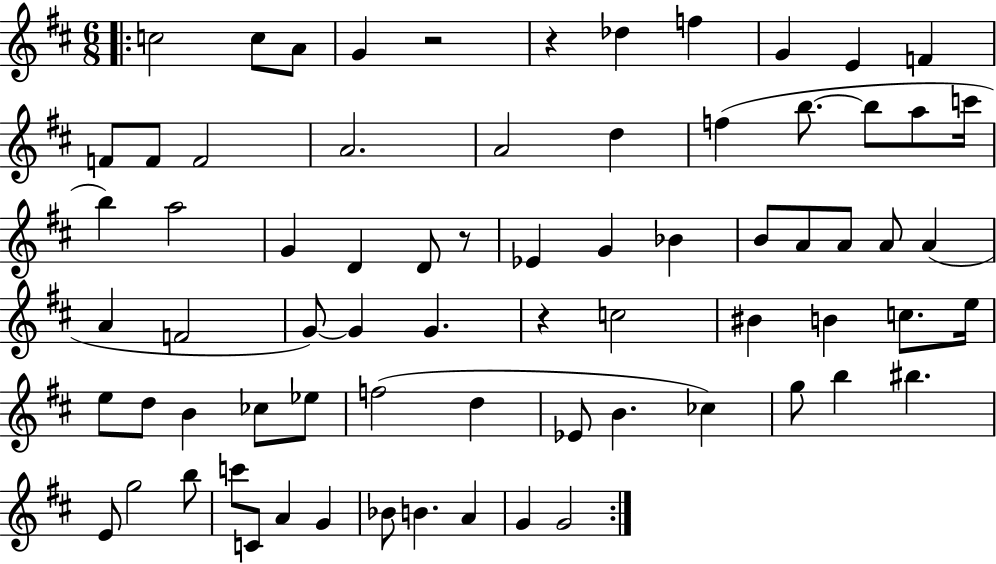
{
  \clef treble
  \numericTimeSignature
  \time 6/8
  \key d \major
  \repeat volta 2 { \bar ".|:" c''2 c''8 a'8 | g'4 r2 | r4 des''4 f''4 | g'4 e'4 f'4 | \break f'8 f'8 f'2 | a'2. | a'2 d''4 | f''4( b''8.~ b''8 a''8 c'''16 | \break b''4) a''2 | g'4 d'4 d'8 r8 | ees'4 g'4 bes'4 | b'8 a'8 a'8 a'8 a'4( | \break a'4 f'2 | g'8~) g'4 g'4. | r4 c''2 | bis'4 b'4 c''8. e''16 | \break e''8 d''8 b'4 ces''8 ees''8 | f''2( d''4 | ees'8 b'4. ces''4) | g''8 b''4 bis''4. | \break e'8 g''2 b''8 | c'''8 c'8 a'4 g'4 | bes'8 b'4. a'4 | g'4 g'2 | \break }
}